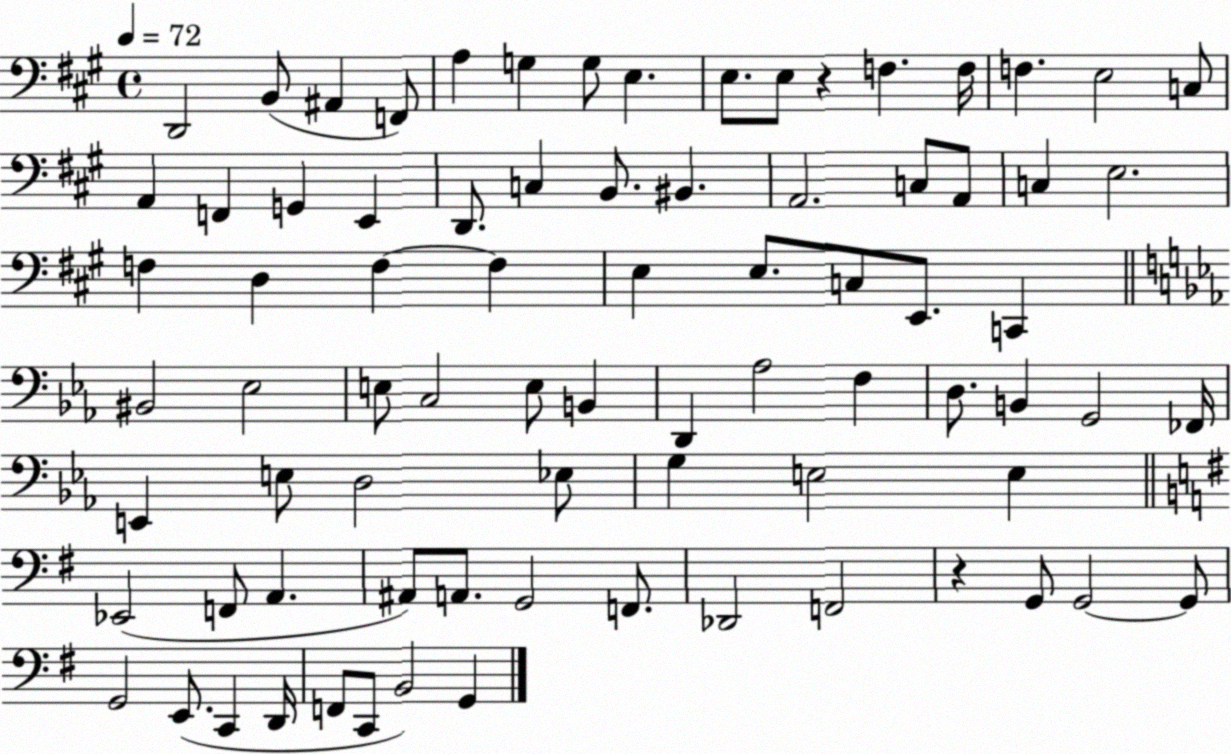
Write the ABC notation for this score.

X:1
T:
M:C
L:1/8
Q:1/4=72
K:A clef=bass
D,,4 (B,, ^A,,2 =F,,) | A,2 =G,2 =G, E,3 | E,3/2 E, z2 =F,3 =F,/2 | =F,3 E,4 =C, |
A,,2 =F,,2 =G,,2 E,,2 | D,,3/2 =C,2 B,,3/2 ^B,,3 | A,,6 =C, A,, | =C,2 E,6 |
=F,2 D,2 =F,2- =F,2 | E,2 E,3/2 =C, E,,3/2 =C,,2 ||
K:Eb clef=bass
^B,,4 E,4 | =E, C,4 =E, =B,,2 | D,,2 A,4 F,2 | D,3/2 =B,,2 G,,4 _F,,/2 |
=E,,2 =E, D,4 _E, | G,2 =E,4 =E,2 ||
K:Em clef=bass
(_E,,4 =F,, A,,3 | ^A,,) =A,,3/2 G,,4 =F,,3/2 | _D,,4 =F,,4 | z2 G,, G,,4- G,, |
G,,4 (E,,3/2 C,,2 D,,/2 | =F,, C,, B,,4) G,,2 |]